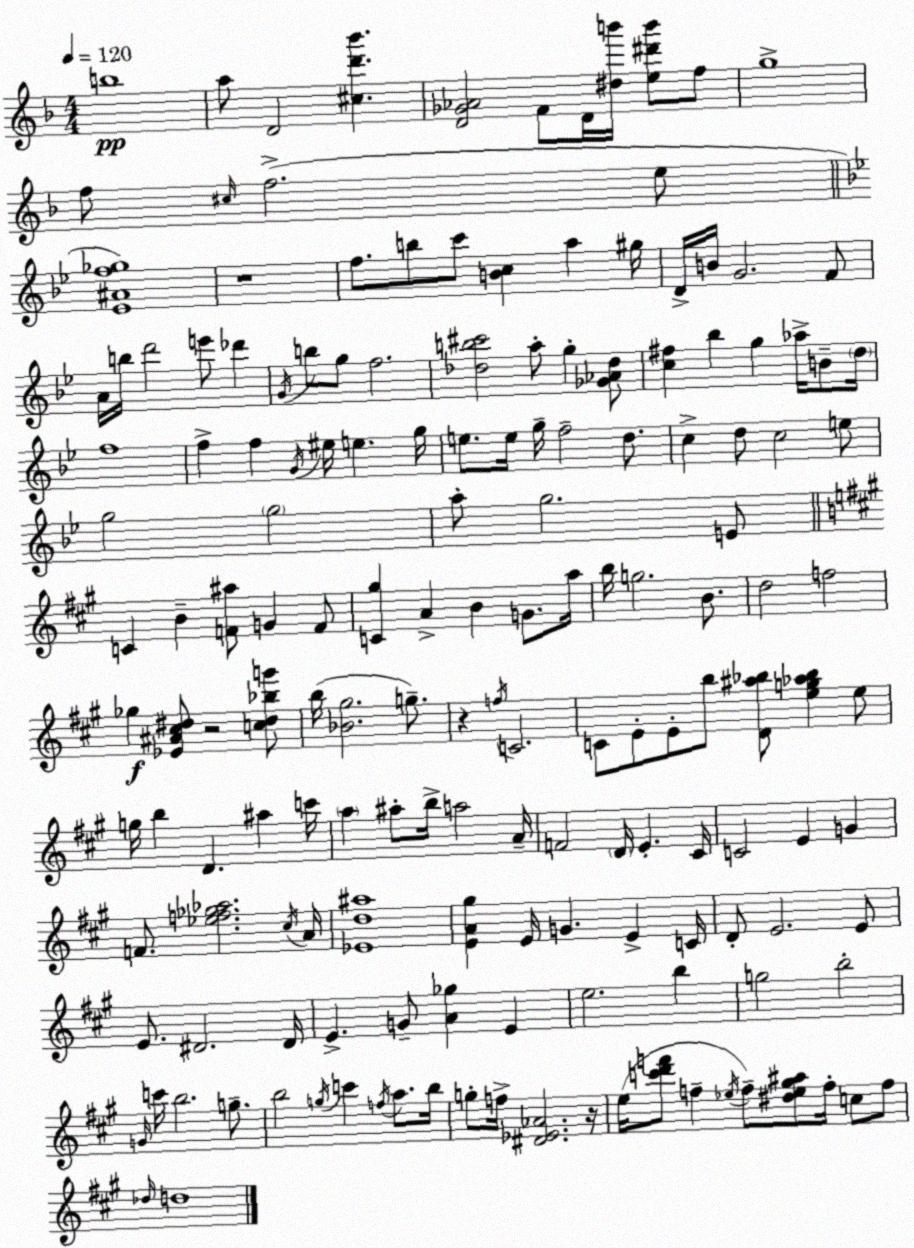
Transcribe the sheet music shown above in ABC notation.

X:1
T:
M:4/4
L:1/8
Q:1/4=120
K:Dm
!pp!=b8 | a D4 [^cd'b']3 | [D_G_A]4 F D/2 [^d=b']/2 [e^d'=b'] f | !accent!g8 |
f {^c/2} (!accent!f6 e ||
K:Bb
[E^Af_g]8) | z8 | f3/2 =b c' [=Bc]2 a2 ^g/2 | !accent!D/2 =B/2 G6 F |
A/2 =b/2 d'4 =e' _d'2 | {/G/2} =b g f6 | [_d=b^c']4 .a .g2 [_G_A_d] | [c^f]2 b2 g2 !accent!_a/2 !tenuto!=B d/2 |
f8 | !accent!f2 f2 {/G/2} ^e/2 =e3 g/2 | =e3/2 =e/2 !tenuto!g/2 !tenuto!f4 d3/2 | !accent!c2 d c4 =e |
g4 g4 | .a g6 =E ||
K:A
=C2 !tenuto!B2 [=F^a] =G2 =F | [=Cg]2 !accent!A2 B2 =G3/2 a/2 | b/2 =g6 B3/2 | d4 =f4 |
!f!_g2 [_E^Ac^d] z4 [=c^d_b=g'] | (b/2 [_Bg]6 !tenuto!=g3/2) | z2 {/=f/2} =C6 | =C .E .E b [D^a_b] [e=g_a_b]2 e |
=g/2 b2 D3 ^a2 =c'/2 | a2 .^a !accent!b/2 =a4 !tenuto!=A/2 | =F4 D/2 .E3 C/2 | =C4 E2 =G2 |
=F3/2 [_e=f_g_a]6 {/c/2} =A/2 | [_Ed^a]8 | [EAg]2 E/2 =G3 !accent!E2 =C/2 | .D E6 E |
E3/2 ^D6 ^D/2 | !accent!E3 !tenuto!=G [A_g]2 E2 | e6 b2 | =g4 .b4 |
{=G/2} =c'/2 b6 !tenuto!=g3/2 | b4 {/=g/2} =c'2 {/=f/2} a3/2 b/2 | .=g !accent!=f/2 [^D_E_A]6 z/2 | (e/2 [=c'd'=f'] !tenuto!=f2 {/_e/2} !tenuto!=f) [^d_eg^a] .=f/2 =c =f |
{_d/2} =d8 |]